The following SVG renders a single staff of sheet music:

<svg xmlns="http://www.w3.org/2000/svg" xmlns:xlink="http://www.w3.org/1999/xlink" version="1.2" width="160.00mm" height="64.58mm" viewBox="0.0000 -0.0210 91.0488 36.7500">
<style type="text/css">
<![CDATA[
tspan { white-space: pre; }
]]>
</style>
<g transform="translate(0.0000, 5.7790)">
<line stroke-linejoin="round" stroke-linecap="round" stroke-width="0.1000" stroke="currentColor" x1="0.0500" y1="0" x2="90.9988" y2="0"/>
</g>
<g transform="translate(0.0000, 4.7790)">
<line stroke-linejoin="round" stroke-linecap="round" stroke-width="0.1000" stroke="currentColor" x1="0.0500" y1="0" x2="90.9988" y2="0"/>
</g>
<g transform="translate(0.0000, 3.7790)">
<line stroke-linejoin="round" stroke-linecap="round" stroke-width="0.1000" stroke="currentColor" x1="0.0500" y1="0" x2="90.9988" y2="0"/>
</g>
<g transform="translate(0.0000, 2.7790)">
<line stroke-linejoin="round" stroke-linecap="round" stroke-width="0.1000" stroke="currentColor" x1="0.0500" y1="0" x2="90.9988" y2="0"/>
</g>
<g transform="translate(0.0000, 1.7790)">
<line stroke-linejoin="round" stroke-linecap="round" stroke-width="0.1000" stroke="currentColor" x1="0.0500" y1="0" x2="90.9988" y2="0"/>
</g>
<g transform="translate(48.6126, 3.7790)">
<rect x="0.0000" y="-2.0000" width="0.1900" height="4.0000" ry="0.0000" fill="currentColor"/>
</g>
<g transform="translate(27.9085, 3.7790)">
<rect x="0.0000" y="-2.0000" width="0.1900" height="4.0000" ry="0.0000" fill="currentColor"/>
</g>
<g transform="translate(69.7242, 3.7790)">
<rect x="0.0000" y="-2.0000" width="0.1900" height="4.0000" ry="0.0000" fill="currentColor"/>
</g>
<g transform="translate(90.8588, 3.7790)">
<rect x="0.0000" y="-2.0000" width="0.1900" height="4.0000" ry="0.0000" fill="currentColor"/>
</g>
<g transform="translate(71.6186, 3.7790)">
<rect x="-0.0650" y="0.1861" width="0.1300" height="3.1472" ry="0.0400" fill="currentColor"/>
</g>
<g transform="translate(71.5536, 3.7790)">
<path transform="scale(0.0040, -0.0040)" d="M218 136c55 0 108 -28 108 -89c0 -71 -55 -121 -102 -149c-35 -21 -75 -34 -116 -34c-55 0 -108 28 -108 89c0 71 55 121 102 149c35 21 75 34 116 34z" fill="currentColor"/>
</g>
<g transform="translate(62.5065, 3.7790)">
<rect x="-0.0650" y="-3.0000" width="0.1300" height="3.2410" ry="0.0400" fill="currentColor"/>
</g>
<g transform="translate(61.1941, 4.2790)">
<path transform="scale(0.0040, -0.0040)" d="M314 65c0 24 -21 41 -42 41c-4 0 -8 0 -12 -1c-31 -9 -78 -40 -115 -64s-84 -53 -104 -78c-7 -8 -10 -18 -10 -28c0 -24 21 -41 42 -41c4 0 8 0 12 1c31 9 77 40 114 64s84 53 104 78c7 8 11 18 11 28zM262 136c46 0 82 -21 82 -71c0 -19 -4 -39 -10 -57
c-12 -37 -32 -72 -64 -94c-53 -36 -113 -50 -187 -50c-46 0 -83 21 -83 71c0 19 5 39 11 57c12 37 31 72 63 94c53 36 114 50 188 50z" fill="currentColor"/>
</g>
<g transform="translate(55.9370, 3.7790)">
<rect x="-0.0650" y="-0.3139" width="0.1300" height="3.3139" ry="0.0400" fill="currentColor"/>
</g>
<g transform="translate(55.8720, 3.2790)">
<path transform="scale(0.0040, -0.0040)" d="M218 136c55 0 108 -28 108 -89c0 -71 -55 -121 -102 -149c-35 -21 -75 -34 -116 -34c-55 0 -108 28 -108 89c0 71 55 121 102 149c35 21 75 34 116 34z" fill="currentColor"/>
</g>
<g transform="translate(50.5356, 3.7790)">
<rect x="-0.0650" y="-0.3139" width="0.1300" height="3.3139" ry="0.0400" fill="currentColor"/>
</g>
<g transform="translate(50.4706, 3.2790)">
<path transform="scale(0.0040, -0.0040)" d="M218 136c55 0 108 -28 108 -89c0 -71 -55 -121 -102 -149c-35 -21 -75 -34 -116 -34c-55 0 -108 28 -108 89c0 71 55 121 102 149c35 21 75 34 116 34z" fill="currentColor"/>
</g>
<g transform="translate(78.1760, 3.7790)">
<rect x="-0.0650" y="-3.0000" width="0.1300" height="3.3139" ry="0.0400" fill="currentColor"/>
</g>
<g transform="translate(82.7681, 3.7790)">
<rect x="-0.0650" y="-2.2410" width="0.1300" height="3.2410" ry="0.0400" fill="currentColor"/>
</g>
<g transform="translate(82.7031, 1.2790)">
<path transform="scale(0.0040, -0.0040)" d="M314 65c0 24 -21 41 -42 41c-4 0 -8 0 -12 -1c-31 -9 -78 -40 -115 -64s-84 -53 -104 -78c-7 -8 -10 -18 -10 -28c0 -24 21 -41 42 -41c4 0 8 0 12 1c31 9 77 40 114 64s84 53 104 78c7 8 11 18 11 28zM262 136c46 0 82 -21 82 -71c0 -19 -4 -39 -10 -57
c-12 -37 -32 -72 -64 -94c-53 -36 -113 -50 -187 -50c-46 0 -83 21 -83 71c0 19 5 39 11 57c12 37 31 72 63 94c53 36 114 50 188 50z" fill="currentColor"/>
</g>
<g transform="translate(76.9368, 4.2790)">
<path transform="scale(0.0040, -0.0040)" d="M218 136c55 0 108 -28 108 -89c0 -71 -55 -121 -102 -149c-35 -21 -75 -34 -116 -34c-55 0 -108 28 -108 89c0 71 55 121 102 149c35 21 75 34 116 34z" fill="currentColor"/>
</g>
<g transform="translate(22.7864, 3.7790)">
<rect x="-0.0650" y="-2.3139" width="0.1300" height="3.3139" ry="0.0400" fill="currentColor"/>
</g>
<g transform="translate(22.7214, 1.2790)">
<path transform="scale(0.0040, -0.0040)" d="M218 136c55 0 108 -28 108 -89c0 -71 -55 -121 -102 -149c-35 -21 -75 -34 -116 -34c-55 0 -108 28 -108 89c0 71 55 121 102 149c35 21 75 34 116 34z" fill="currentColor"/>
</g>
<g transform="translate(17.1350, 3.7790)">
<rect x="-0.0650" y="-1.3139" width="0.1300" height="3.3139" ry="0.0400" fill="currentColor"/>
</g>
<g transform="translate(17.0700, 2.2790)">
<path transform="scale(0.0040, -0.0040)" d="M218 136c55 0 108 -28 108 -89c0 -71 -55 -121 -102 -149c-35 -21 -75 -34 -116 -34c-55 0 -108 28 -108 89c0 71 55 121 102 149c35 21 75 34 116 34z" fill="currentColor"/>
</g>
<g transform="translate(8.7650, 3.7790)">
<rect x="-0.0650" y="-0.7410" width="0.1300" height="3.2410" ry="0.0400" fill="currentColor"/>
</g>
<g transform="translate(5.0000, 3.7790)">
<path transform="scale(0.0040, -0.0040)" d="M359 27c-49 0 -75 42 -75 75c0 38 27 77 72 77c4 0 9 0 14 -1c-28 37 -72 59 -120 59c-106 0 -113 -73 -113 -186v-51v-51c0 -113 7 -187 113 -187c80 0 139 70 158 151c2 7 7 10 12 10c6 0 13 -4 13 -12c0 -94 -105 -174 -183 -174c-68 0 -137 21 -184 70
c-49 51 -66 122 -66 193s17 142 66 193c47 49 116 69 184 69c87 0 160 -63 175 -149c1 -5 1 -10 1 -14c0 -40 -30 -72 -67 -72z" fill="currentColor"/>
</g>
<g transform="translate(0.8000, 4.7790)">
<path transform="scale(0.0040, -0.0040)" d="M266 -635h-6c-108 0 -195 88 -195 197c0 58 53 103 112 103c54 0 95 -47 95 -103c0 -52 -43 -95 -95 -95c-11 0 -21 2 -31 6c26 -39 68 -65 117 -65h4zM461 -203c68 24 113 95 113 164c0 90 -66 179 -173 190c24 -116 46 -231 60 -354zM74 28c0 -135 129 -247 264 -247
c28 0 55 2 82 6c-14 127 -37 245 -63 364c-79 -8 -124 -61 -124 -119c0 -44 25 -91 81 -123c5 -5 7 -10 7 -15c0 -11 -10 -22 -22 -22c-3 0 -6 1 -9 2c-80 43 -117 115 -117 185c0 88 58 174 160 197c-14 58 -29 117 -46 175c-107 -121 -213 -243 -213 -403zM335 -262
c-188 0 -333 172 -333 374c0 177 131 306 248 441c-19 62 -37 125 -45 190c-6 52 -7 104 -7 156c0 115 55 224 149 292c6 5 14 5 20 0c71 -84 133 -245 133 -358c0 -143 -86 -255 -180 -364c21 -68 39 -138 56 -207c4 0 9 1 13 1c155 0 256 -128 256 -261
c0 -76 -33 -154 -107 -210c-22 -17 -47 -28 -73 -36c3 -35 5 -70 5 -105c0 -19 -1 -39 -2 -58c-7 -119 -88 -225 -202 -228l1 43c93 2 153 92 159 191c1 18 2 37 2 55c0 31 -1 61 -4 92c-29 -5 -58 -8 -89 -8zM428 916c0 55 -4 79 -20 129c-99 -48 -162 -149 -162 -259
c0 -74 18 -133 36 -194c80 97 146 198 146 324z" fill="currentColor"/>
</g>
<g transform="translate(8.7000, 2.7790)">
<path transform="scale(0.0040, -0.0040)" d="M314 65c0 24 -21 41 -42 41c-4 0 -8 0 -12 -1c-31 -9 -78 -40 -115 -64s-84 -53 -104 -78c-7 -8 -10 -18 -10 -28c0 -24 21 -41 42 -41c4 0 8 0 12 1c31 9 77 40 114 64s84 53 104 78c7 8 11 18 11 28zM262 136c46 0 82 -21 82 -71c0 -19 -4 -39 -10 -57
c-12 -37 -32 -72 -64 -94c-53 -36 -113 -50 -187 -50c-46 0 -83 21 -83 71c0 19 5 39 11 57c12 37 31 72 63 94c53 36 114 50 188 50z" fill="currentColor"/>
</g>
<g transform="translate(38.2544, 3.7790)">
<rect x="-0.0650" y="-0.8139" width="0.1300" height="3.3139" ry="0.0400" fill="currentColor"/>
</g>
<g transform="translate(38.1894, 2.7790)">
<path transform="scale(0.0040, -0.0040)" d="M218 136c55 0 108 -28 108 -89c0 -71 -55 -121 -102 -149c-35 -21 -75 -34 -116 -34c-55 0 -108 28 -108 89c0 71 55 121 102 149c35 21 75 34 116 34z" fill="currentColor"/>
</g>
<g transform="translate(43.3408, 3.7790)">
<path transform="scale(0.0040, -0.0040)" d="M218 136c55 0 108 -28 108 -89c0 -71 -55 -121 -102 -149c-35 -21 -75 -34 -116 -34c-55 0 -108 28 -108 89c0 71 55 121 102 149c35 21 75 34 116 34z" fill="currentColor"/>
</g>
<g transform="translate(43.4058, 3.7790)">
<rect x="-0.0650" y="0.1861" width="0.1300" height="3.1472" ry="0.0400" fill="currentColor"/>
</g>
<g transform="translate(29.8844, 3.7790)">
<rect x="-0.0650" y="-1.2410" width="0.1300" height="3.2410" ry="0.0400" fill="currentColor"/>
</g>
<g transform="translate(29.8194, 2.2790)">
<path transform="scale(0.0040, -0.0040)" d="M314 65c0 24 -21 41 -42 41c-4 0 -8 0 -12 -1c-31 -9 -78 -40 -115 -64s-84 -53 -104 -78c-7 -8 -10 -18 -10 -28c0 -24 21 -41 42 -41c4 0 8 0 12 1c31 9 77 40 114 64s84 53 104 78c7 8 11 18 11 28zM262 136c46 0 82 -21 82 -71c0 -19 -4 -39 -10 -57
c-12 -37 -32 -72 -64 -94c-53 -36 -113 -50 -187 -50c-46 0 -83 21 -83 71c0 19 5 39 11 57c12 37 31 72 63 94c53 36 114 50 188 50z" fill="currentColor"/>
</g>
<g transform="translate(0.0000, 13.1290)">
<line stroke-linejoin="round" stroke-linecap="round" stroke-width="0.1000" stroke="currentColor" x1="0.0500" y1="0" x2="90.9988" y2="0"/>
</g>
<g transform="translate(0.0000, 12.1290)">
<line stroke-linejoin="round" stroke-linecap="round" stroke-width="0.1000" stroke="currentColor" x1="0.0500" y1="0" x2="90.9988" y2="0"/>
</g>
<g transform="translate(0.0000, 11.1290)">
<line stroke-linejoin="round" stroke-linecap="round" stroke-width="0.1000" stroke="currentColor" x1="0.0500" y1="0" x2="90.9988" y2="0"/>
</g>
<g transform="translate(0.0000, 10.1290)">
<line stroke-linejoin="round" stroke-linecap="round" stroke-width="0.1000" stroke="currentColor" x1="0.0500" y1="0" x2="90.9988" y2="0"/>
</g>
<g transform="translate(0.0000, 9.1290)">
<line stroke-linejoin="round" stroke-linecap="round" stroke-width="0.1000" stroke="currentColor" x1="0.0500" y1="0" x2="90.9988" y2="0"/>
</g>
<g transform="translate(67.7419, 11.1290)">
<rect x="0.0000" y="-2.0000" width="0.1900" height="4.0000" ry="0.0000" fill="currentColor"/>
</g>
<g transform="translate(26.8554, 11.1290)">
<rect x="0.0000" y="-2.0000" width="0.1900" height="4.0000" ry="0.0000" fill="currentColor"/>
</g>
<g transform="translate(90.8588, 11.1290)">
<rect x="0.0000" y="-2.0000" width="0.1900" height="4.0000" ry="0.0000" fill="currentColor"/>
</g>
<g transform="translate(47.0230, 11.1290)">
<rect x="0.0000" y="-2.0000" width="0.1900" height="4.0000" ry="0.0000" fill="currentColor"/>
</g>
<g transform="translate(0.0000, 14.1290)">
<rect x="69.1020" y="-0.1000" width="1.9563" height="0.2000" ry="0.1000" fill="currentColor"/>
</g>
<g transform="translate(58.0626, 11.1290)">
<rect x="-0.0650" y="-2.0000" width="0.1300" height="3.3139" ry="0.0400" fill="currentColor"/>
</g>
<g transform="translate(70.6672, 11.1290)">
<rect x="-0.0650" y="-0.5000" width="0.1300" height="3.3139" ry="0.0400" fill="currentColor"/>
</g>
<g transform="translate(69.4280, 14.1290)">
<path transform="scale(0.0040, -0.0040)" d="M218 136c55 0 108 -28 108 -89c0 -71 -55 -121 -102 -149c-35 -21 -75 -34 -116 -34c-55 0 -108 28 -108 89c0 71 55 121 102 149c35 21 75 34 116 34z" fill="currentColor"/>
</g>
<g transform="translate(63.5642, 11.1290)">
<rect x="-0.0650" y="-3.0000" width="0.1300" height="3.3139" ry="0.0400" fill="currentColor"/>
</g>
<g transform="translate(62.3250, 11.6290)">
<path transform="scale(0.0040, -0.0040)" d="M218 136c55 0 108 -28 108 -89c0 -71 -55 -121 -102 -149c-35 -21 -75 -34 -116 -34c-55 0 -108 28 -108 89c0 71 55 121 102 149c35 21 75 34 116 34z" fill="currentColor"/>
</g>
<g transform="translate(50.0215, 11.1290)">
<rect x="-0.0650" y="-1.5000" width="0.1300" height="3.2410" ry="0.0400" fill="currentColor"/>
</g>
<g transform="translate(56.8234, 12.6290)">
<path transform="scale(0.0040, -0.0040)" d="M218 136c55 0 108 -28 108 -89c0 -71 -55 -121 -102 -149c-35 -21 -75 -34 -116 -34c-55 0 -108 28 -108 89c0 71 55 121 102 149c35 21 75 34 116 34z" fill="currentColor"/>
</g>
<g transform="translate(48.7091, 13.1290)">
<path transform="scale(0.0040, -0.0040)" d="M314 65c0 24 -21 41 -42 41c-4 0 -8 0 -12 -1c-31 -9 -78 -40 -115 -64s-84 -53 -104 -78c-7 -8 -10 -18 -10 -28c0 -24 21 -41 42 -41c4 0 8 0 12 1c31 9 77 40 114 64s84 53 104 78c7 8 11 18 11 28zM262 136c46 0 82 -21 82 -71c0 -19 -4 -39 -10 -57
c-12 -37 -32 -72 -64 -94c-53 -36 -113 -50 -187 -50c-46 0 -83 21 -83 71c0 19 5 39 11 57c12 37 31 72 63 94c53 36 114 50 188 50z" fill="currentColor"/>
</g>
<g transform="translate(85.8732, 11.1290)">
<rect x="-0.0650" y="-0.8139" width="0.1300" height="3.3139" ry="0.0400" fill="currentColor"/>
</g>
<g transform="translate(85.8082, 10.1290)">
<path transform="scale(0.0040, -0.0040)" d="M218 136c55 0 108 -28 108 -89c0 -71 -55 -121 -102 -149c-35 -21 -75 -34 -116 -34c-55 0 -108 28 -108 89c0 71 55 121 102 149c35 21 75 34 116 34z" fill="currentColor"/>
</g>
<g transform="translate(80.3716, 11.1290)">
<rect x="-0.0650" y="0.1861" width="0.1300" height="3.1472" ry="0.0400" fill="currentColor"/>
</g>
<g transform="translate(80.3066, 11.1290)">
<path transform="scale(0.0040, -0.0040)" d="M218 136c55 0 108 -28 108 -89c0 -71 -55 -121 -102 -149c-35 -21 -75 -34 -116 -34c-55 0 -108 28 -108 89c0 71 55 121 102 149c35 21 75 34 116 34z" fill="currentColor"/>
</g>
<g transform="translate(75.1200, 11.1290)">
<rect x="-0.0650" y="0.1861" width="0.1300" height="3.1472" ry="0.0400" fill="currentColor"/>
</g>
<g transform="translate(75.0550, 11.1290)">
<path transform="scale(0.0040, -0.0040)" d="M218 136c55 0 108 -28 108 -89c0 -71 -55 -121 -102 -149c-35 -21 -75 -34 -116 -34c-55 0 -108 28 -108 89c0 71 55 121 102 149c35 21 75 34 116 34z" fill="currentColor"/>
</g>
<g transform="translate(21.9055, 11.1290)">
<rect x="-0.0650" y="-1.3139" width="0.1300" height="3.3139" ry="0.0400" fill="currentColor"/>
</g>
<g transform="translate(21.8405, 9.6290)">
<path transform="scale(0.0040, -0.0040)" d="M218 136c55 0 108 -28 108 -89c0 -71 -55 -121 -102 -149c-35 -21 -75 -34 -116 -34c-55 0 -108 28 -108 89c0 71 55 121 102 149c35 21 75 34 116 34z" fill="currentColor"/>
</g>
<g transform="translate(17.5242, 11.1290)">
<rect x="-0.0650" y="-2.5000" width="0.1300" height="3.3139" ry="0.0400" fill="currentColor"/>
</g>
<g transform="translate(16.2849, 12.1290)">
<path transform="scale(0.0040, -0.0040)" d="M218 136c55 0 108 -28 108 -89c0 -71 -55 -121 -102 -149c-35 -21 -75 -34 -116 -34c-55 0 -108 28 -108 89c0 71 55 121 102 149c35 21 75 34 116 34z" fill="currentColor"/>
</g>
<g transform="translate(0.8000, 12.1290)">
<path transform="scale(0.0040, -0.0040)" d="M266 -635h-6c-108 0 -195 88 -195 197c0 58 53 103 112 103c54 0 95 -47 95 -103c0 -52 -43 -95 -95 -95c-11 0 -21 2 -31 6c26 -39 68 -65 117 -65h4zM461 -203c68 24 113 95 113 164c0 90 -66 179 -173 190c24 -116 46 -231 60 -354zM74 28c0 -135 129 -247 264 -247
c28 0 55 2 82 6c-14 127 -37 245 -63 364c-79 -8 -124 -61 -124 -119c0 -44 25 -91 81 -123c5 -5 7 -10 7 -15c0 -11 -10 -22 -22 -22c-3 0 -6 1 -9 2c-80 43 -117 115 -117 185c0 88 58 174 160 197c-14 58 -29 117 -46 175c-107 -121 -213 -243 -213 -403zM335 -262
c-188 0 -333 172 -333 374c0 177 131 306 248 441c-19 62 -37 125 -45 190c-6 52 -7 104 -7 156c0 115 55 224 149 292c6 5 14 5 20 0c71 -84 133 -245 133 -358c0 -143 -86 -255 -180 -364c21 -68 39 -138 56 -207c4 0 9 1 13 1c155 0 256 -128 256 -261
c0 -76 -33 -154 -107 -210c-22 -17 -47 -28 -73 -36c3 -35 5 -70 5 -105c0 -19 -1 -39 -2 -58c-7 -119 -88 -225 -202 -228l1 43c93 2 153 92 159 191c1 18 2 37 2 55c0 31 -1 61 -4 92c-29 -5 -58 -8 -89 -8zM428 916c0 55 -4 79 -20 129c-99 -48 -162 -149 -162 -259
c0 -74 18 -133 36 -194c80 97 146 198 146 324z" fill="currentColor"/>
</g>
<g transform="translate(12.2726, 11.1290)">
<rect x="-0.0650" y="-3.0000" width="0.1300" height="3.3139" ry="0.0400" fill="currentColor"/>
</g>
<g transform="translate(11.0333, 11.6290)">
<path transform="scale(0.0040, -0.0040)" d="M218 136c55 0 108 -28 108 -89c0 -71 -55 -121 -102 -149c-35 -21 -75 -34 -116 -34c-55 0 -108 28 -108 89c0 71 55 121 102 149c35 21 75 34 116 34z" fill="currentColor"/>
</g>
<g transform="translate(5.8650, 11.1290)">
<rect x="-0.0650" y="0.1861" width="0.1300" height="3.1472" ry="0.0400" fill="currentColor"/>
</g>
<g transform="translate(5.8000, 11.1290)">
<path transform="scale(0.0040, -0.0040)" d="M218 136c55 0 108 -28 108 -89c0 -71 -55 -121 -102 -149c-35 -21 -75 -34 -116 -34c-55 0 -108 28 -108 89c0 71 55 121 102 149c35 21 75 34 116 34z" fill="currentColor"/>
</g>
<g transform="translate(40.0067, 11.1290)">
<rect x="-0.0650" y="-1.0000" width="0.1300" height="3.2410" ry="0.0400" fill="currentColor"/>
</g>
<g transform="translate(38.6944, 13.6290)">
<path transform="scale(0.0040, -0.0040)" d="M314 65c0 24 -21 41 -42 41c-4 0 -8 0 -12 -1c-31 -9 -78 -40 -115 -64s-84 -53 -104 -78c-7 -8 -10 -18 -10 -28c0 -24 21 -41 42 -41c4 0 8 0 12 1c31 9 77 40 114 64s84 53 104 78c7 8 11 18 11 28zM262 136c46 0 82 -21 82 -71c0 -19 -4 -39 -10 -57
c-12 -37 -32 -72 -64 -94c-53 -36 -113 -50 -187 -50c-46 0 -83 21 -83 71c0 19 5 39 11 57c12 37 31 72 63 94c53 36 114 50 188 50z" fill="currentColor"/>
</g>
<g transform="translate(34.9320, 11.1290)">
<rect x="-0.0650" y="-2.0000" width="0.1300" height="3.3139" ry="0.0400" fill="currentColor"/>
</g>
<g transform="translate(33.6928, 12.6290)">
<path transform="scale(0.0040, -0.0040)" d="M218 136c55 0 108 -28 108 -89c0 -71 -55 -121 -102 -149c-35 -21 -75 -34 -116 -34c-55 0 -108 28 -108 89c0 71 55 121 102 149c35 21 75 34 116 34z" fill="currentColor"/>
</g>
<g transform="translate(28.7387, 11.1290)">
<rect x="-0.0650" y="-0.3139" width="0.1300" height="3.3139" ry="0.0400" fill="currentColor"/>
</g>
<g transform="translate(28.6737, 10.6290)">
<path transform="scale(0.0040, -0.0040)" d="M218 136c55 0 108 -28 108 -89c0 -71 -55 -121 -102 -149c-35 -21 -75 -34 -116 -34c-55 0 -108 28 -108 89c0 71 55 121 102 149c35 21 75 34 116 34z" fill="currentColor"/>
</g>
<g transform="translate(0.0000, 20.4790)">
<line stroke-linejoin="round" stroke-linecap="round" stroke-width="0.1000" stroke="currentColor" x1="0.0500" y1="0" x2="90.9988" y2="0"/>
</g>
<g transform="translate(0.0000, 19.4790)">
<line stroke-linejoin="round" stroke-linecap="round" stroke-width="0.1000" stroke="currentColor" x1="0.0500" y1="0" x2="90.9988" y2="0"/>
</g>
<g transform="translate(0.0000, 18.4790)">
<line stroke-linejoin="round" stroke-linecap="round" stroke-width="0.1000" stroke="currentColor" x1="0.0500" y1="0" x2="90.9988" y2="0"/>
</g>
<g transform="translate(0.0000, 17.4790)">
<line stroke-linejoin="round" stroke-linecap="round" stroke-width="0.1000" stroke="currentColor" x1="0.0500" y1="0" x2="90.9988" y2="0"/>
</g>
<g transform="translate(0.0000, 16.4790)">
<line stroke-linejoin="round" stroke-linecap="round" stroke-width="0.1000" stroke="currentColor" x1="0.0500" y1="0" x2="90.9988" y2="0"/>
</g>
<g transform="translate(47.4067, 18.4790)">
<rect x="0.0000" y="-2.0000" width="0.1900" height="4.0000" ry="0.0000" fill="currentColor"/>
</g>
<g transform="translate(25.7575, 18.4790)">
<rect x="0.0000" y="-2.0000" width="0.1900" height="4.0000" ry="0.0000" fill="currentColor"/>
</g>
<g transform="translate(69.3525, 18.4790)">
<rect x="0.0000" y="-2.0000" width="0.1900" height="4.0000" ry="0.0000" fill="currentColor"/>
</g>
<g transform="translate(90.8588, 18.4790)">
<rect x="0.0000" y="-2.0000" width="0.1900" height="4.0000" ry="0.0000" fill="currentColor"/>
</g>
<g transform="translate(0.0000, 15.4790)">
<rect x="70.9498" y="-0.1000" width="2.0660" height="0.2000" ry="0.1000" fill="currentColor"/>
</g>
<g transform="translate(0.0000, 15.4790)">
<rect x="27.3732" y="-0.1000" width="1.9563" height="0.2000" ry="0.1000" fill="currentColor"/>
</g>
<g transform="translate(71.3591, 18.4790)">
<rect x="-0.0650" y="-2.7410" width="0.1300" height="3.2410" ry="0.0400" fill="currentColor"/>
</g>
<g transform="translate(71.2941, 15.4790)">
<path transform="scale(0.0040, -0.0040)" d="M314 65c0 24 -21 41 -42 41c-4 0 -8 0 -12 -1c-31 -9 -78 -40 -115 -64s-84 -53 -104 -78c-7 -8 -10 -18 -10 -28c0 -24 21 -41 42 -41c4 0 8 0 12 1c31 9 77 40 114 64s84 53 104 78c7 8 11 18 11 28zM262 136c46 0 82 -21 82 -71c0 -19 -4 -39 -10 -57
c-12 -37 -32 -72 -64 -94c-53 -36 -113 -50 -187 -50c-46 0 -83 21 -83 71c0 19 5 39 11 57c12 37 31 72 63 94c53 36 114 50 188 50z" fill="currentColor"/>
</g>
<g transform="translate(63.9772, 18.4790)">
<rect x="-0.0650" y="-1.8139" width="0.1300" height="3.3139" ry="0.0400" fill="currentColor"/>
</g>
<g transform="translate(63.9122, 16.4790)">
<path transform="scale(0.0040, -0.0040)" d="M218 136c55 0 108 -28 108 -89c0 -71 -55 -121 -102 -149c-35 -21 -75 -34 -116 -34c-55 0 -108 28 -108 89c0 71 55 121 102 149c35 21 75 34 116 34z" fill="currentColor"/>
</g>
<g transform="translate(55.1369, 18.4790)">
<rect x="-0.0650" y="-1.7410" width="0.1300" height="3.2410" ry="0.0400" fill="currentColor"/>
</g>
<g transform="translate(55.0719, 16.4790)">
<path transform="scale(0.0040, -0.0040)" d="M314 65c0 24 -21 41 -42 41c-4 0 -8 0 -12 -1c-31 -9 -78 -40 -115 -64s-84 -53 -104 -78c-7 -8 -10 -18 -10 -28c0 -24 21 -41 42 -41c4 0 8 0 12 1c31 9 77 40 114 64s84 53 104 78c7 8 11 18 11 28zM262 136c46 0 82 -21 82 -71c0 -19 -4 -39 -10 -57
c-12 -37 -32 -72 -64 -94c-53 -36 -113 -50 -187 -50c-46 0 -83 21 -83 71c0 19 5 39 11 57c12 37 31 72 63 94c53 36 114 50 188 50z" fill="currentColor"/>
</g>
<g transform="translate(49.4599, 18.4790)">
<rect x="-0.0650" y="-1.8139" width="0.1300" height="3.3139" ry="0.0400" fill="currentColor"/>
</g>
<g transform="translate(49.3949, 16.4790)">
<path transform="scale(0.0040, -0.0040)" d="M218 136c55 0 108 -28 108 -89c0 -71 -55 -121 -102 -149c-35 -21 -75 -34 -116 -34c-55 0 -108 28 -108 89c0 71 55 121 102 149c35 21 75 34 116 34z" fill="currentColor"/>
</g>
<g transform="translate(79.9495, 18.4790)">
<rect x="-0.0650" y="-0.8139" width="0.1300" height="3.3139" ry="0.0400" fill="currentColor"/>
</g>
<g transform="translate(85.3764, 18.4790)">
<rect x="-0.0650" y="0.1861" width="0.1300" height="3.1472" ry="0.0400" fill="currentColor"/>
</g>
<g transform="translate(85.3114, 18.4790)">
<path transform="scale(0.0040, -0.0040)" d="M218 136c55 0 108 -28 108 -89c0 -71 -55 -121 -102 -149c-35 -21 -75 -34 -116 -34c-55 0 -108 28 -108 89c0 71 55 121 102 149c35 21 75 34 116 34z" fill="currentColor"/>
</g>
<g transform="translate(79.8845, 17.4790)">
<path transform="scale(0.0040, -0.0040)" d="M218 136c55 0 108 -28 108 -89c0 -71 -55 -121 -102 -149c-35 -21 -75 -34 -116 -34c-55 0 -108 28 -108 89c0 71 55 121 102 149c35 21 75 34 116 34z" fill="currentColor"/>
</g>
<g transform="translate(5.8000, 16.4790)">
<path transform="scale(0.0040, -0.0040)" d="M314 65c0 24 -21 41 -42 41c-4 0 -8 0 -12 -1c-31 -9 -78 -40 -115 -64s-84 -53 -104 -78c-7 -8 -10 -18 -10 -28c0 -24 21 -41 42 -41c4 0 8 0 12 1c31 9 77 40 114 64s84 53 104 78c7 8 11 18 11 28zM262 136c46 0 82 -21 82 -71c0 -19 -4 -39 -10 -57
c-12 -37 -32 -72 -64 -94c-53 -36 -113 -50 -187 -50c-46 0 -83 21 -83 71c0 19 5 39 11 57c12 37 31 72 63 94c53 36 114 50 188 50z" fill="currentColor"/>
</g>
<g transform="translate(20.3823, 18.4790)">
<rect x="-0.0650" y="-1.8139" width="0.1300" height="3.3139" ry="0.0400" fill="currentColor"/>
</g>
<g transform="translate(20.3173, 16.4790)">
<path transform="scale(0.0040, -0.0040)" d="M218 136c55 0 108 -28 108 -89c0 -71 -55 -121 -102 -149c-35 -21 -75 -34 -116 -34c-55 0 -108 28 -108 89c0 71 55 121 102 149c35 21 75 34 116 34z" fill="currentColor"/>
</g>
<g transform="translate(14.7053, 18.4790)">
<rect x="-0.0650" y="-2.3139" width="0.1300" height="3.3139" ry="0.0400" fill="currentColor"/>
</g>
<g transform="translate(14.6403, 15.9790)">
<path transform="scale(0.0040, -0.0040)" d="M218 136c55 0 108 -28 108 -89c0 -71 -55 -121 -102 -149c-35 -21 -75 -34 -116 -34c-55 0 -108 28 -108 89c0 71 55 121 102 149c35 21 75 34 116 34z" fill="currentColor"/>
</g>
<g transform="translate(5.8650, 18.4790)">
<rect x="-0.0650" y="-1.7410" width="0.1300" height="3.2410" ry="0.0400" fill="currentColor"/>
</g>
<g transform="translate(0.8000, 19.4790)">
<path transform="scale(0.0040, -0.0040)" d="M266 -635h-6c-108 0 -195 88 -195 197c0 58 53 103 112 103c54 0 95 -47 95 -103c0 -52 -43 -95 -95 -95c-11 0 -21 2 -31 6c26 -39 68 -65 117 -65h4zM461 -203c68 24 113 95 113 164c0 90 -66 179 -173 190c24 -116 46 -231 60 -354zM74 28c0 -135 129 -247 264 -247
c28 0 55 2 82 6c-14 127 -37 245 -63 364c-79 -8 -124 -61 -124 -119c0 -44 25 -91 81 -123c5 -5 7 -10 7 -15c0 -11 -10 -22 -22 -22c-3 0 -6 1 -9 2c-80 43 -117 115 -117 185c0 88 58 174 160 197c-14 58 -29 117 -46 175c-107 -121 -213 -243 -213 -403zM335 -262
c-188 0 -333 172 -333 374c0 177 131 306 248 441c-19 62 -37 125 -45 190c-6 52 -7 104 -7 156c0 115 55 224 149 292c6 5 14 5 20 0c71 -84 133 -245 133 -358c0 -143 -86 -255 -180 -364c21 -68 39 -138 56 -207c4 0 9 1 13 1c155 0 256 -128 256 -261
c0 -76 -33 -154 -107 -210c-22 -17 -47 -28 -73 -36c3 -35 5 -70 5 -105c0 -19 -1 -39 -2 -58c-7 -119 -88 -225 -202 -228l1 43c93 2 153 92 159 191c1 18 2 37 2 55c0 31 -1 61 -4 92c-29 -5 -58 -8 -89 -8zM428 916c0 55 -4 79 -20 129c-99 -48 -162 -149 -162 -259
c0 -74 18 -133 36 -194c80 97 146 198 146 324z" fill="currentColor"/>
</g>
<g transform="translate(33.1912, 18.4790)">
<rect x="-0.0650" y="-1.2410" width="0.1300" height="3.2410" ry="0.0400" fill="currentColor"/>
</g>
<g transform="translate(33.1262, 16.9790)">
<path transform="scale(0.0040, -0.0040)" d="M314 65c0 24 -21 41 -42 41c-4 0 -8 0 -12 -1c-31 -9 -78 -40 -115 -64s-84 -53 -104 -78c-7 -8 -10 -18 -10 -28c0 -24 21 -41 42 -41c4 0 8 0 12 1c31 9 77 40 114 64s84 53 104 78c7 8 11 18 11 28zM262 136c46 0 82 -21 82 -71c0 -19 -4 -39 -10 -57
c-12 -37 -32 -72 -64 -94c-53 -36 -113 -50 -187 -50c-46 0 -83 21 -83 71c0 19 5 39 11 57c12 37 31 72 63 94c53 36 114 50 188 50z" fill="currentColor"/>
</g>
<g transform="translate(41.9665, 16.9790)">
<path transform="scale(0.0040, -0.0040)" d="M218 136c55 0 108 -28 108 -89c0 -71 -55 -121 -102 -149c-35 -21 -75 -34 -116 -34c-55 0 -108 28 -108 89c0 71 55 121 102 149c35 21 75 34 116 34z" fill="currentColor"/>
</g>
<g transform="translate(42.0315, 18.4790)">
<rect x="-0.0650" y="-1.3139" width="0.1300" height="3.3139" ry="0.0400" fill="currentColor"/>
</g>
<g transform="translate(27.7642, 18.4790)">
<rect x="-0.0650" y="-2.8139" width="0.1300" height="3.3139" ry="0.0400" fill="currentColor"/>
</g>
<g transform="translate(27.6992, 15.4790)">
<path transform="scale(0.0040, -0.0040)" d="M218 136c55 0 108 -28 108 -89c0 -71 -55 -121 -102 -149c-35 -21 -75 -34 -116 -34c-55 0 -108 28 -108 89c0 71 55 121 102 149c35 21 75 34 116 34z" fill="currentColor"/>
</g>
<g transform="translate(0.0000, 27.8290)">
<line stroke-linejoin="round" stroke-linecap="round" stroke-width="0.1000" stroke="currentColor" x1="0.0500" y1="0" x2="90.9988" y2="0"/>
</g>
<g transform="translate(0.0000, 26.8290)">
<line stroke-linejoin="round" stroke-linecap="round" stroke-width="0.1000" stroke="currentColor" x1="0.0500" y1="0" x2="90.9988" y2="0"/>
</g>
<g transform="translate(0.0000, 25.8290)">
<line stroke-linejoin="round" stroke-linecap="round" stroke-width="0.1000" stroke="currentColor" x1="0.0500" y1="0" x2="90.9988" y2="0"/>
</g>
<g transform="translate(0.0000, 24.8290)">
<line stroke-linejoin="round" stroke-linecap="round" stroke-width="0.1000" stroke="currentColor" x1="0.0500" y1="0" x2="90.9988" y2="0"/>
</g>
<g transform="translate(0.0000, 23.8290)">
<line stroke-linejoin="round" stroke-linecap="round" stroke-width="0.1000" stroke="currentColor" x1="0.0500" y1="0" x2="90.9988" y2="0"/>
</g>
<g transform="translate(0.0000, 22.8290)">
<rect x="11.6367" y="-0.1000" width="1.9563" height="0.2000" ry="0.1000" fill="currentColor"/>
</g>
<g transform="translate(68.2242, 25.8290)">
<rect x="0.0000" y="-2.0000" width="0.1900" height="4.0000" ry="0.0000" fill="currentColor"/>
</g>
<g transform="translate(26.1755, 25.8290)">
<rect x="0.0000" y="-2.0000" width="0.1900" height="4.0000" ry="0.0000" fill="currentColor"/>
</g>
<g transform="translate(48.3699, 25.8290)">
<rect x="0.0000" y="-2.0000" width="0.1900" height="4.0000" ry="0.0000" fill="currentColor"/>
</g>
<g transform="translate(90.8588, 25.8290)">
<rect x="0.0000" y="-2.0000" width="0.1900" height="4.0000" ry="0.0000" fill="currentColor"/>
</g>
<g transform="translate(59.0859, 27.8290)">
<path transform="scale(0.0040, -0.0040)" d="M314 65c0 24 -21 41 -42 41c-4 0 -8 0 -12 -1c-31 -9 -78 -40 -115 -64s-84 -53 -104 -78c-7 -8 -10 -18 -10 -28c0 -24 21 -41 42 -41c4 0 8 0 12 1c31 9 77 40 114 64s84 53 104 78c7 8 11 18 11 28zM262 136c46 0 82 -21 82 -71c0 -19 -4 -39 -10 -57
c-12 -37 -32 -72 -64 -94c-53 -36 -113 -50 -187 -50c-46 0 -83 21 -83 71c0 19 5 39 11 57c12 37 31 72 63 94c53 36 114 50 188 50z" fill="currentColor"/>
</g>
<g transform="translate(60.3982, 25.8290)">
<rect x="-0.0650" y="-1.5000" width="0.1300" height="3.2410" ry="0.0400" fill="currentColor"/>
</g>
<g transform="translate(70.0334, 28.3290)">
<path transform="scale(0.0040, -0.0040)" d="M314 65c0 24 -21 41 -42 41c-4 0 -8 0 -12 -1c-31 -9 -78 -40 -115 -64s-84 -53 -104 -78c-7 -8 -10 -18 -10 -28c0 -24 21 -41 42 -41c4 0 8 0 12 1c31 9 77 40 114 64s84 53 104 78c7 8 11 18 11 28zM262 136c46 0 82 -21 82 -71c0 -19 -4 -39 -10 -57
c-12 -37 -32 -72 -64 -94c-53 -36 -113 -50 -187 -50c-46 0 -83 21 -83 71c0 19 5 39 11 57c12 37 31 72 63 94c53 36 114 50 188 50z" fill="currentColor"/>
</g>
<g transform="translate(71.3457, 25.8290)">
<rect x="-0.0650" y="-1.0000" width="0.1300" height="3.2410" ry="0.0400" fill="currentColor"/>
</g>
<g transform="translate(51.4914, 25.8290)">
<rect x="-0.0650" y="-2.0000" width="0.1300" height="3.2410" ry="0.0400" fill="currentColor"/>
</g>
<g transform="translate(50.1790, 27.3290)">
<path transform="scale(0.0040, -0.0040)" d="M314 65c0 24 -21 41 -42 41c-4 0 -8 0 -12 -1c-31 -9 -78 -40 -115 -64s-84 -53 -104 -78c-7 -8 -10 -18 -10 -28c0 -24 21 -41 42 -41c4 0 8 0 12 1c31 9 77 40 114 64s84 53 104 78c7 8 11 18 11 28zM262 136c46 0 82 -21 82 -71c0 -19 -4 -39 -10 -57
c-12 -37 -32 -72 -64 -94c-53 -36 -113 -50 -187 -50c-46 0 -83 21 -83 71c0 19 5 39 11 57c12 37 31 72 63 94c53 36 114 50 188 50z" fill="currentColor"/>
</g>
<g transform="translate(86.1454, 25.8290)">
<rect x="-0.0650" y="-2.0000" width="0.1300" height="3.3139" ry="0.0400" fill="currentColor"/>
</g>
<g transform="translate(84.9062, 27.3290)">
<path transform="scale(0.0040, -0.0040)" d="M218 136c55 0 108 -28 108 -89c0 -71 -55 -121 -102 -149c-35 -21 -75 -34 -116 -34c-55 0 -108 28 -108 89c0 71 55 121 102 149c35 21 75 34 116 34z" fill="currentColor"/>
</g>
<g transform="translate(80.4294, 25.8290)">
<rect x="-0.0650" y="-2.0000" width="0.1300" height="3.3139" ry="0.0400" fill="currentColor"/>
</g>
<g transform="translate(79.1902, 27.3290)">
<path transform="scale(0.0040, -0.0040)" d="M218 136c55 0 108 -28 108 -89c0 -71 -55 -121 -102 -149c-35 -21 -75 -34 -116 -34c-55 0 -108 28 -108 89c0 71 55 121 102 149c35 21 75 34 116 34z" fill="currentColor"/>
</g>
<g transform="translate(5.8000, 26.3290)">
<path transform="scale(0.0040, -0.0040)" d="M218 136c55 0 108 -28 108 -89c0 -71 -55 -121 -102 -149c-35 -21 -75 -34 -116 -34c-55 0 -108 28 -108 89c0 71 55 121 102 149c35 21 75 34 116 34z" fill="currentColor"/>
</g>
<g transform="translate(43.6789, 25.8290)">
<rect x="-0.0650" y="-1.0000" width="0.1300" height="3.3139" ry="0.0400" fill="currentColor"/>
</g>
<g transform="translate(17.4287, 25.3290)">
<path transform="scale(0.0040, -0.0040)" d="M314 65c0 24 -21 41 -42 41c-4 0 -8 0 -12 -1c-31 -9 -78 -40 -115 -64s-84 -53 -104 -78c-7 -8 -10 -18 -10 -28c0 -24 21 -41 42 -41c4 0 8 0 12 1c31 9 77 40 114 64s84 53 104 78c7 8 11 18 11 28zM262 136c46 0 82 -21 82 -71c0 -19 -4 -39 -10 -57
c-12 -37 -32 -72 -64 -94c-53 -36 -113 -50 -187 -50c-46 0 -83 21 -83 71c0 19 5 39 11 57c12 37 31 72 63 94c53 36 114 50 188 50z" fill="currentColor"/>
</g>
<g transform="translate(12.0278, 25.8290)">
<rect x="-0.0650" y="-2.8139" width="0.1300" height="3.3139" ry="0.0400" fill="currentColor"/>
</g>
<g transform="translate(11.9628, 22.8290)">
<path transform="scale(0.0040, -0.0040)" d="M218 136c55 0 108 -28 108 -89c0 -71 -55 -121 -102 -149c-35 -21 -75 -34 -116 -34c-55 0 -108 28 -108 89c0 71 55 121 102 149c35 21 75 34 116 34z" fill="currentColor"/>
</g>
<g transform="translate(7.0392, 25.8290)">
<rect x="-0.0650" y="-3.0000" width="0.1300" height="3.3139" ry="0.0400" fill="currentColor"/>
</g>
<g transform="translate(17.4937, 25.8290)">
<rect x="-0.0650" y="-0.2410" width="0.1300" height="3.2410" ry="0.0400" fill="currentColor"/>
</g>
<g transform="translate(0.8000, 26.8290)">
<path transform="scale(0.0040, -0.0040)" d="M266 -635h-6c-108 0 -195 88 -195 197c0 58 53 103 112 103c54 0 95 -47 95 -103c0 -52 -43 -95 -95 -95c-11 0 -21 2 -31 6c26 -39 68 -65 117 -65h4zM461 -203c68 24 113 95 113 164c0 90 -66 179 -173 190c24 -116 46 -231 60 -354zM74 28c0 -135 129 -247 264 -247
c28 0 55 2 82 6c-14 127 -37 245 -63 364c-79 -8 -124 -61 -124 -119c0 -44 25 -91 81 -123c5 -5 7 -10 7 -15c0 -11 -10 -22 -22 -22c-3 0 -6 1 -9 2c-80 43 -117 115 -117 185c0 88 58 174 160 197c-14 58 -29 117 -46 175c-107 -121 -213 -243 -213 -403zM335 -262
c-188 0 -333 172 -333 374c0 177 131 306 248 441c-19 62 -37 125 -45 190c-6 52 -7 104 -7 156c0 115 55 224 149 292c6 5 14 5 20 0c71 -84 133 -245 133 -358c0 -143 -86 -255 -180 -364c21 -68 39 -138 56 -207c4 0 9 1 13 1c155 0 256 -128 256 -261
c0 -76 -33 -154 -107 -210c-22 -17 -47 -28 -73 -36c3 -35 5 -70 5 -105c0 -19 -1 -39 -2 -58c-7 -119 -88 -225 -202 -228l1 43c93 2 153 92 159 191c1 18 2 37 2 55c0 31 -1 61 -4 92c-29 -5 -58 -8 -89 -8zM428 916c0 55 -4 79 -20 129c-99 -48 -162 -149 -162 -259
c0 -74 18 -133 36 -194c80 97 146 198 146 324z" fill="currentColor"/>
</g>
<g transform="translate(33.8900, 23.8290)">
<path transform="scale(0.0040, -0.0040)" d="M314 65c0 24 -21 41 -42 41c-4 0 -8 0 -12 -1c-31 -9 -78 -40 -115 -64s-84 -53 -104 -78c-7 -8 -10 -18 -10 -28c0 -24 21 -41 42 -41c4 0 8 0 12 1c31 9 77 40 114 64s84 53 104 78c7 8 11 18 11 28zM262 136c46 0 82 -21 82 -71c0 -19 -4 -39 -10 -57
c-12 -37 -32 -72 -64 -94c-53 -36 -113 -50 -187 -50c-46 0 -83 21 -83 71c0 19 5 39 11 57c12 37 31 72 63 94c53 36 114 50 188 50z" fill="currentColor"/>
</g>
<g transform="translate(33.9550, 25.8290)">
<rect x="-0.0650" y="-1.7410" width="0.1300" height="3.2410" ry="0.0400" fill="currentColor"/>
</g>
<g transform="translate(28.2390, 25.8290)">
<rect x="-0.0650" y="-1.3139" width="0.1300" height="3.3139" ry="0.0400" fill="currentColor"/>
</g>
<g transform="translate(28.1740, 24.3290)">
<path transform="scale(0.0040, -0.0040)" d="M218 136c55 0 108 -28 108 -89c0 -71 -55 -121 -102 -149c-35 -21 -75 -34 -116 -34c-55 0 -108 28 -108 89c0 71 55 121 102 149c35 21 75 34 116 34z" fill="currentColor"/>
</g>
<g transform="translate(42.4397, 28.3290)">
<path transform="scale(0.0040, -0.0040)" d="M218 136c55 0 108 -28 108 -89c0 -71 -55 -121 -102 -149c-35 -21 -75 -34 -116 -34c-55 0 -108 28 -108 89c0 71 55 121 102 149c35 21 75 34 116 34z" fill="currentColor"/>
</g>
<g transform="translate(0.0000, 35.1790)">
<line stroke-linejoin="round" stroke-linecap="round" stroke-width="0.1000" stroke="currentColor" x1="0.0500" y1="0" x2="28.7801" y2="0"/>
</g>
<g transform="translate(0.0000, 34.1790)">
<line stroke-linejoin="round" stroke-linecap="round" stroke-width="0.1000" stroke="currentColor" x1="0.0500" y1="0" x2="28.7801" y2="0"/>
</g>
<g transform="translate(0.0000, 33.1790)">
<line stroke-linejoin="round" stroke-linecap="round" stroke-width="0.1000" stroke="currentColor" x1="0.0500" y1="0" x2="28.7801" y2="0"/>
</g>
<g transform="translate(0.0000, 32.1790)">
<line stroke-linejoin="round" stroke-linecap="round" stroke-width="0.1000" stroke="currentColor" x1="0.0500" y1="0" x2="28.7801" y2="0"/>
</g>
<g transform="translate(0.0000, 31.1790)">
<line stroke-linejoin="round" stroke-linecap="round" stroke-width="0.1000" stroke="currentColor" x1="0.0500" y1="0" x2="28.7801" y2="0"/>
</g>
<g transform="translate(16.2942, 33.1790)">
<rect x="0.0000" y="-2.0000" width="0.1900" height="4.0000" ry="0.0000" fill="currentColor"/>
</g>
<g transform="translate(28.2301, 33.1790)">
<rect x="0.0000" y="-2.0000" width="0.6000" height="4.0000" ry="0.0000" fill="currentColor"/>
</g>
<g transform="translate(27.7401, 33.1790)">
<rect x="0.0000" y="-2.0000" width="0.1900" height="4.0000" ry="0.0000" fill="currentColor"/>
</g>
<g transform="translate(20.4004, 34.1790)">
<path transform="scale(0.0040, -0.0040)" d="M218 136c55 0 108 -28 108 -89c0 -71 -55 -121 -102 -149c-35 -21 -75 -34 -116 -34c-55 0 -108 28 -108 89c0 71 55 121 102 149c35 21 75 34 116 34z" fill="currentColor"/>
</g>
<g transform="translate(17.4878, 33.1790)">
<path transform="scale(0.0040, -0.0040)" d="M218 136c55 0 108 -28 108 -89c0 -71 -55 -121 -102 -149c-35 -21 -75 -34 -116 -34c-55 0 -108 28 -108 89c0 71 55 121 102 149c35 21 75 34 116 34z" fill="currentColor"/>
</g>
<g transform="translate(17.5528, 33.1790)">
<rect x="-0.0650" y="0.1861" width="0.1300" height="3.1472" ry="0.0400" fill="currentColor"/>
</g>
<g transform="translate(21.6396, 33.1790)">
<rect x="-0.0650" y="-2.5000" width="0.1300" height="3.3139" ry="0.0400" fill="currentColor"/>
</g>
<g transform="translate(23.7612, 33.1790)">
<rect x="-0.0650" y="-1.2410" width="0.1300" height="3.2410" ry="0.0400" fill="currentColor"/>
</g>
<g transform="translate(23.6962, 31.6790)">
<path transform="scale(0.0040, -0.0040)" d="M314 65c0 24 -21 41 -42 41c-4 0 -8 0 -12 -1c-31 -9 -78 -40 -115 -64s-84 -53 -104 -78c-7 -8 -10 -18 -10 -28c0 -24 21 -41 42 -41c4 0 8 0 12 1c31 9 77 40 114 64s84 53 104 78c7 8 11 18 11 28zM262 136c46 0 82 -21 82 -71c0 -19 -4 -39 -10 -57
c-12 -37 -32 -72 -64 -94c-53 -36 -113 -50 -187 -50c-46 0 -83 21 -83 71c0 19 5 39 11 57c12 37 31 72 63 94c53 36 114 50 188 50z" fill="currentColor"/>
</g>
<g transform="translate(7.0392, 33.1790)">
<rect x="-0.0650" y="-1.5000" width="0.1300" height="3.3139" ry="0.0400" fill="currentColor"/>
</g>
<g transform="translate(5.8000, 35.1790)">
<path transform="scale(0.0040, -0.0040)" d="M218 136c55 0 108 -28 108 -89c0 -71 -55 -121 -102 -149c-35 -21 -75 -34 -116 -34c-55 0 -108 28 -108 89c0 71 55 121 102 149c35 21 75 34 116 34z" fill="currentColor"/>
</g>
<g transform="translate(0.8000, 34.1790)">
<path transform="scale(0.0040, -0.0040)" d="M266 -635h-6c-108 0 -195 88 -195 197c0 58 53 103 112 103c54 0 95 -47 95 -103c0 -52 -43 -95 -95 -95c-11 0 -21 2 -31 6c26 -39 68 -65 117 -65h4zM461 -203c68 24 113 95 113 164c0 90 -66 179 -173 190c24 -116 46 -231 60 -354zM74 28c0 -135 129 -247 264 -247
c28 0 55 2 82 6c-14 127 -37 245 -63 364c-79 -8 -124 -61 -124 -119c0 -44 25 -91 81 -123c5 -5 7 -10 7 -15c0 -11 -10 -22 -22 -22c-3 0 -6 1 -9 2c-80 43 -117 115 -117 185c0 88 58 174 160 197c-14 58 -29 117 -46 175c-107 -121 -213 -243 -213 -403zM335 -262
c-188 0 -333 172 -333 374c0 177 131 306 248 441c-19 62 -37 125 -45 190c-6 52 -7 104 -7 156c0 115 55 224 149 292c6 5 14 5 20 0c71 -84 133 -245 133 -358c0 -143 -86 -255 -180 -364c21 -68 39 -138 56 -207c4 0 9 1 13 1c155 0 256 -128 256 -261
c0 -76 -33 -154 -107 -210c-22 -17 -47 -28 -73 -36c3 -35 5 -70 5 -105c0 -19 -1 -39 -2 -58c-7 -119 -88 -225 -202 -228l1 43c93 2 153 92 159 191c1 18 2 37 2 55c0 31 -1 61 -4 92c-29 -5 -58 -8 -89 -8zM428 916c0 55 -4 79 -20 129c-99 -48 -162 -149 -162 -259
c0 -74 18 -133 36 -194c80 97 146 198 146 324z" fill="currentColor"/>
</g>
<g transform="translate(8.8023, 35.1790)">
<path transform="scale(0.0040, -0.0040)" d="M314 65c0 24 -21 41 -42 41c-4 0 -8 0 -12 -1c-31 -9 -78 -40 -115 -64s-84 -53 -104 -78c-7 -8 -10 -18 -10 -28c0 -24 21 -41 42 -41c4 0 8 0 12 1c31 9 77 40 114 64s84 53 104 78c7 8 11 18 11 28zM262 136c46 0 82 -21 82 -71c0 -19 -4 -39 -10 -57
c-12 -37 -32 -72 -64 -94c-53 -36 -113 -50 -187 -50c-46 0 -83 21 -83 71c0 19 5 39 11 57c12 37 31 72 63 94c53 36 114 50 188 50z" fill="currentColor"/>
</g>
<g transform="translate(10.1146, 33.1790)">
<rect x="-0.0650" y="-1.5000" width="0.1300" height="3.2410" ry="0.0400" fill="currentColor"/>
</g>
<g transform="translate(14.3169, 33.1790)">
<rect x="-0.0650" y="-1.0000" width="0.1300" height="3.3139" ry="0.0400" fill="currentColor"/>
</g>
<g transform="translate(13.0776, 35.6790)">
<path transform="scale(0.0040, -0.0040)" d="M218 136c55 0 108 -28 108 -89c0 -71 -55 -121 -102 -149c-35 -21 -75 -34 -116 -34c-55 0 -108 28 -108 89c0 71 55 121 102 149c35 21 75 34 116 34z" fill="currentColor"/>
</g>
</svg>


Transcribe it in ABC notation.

X:1
T:
M:C
L:1/8
K:C
d4 e2 g2 | e4 d2 B2 | c2 c2 A4 | B2 A2 g4 |
B2 A2 G2 e2 | c2 F2 D4 | E4 F2 A2 | C2 B2 B2 d2 |
f4 g2 f2 | a2 e4 e2 | f2 f4 f2 | a4 d2 B2 |
A2 a2 c4 | e2 f4 D2 | F4 E4 | D4 F2 F2 |
E2 E4 D2 | B2 G2 e4 |]